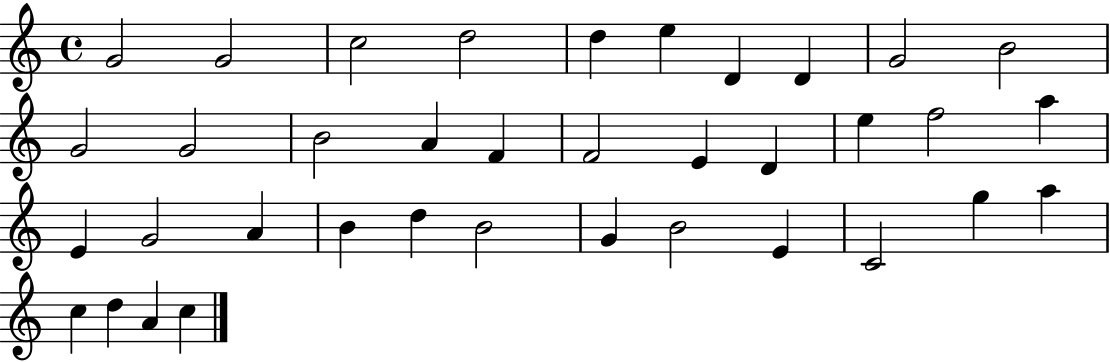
X:1
T:
M:C
L:1/8
K:C
G4 G4 | c4 d4 | d2 e2 D2 D2 | G4 B4 |
G4 G4 | B4 A2 F2 | F4 E2 D2 | e2 f4 a2 |
E2 G4 A2 | B2 d2 B4 | G2 B4 E2 | C4 g2 a2 |
c2 d2 A2 c2 |]